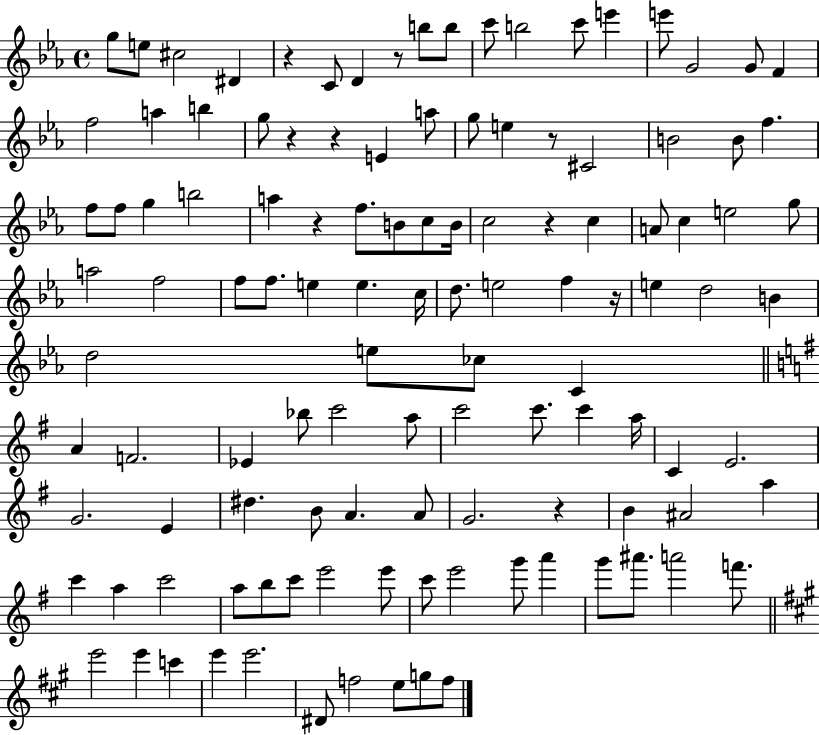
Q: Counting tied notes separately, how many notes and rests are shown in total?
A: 117